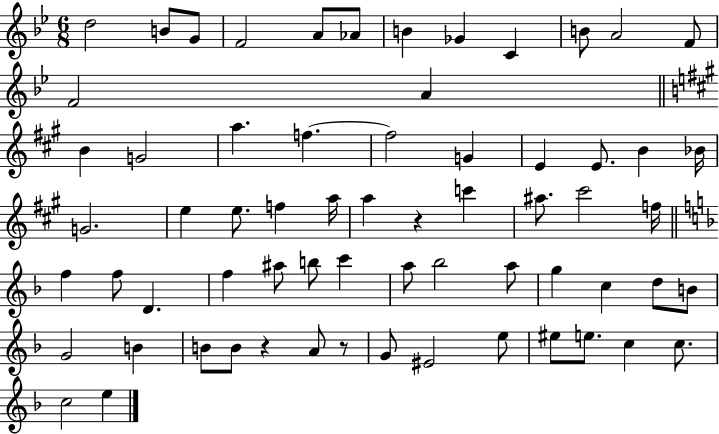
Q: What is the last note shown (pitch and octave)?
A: E5